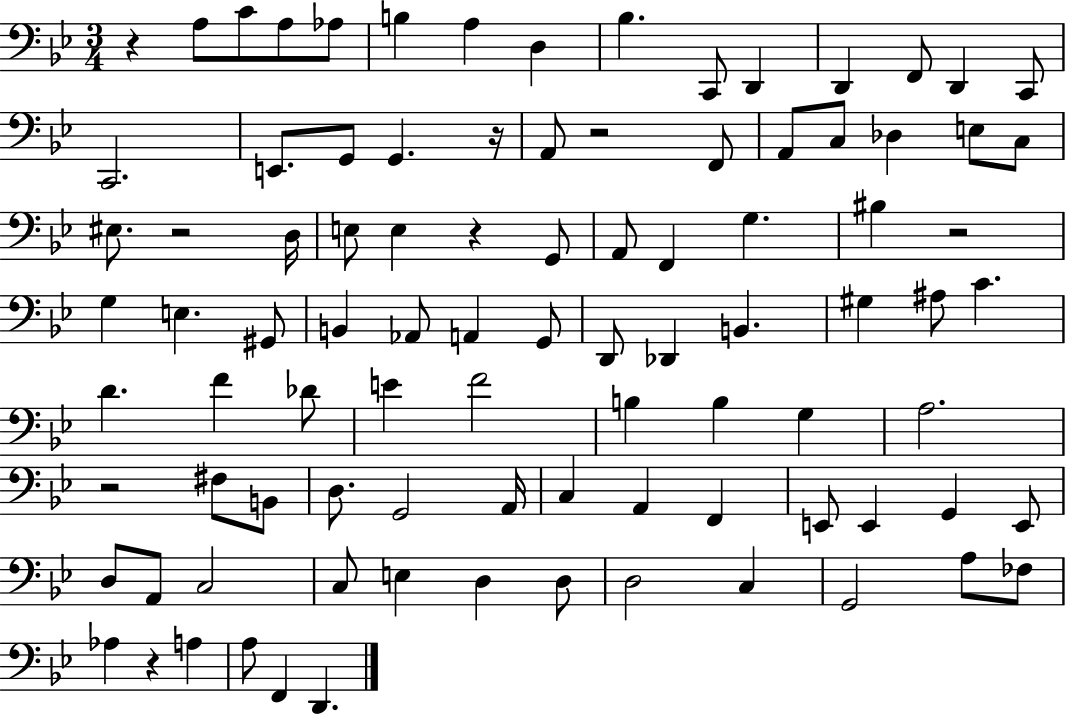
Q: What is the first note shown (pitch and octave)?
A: A3